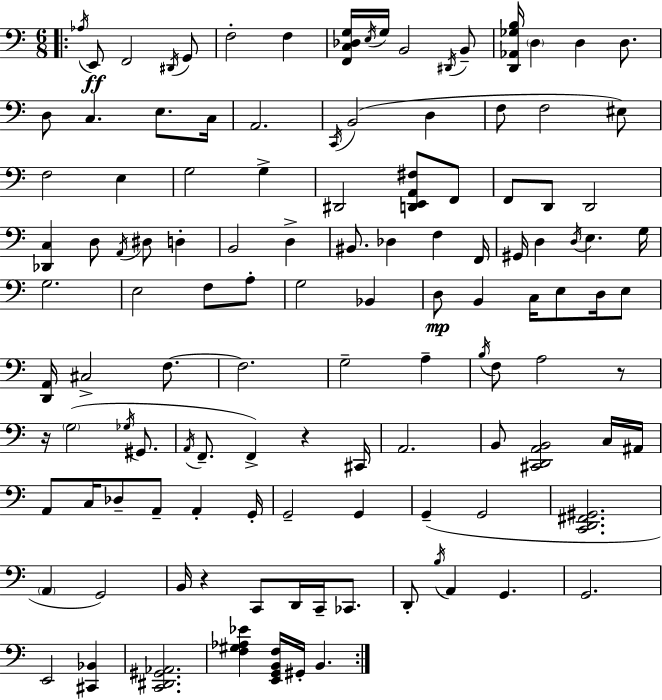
{Ab3/s} E2/e F2/h {D#2/s} G2/e F3/h F3/q [F2,C3,Db3,G3]/s {E3/s} G3/s B2/h {D#2/s} B2/e [D2,Ab2,Gb3,B3]/s D3/q D3/q D3/e. D3/e C3/q. E3/e. C3/s A2/h. {C2/s} B2/h D3/q F3/e F3/h E#3/e F3/h E3/q G3/h G3/q D#2/h [D2,E2,A2,F#3]/e F2/e F2/e D2/e D2/h [Db2,C3]/q D3/e {A2/s} D#3/e D3/q B2/h D3/q B#2/e. Db3/q F3/q F2/s G#2/s D3/q {D3/s} E3/q. G3/s G3/h. E3/h F3/e A3/e G3/h Bb2/q D3/e B2/q C3/s E3/e D3/s E3/e [D2,A2]/s C#3/h F3/e. F3/h. G3/h A3/q {B3/s} F3/e A3/h R/e R/s G3/h {Gb3/s} G#2/e. {A2/s} F2/e. F2/q R/q C#2/s A2/h. B2/e [C#2,D2,A2,B2]/h C3/s A#2/s A2/e C3/s Db3/e A2/e A2/q G2/s G2/h G2/q G2/q G2/h [C2,D2,F#2,G#2]/h. A2/q G2/h B2/s R/q C2/e D2/s C2/s Cb2/e. D2/e {B3/s} A2/q G2/q. G2/h. E2/h [C#2,Bb2]/q [C2,D#2,G#2,Ab2]/h. [F3,G#3,Ab3,Eb4]/q [E2,G2,B2,F3]/s G#2/s B2/q.